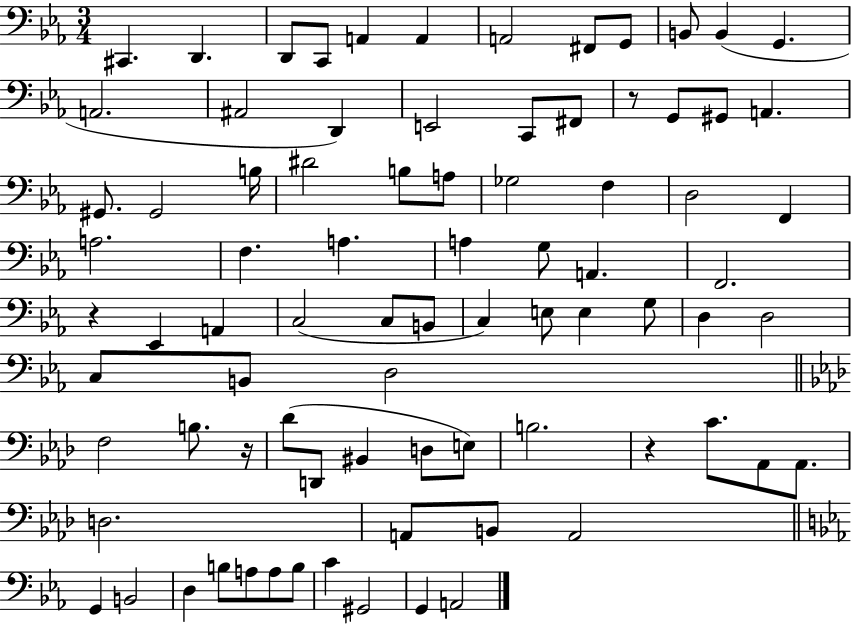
C#2/q. D2/q. D2/e C2/e A2/q A2/q A2/h F#2/e G2/e B2/e B2/q G2/q. A2/h. A#2/h D2/q E2/h C2/e F#2/e R/e G2/e G#2/e A2/q. G#2/e. G#2/h B3/s D#4/h B3/e A3/e Gb3/h F3/q D3/h F2/q A3/h. F3/q. A3/q. A3/q G3/e A2/q. F2/h. R/q Eb2/q A2/q C3/h C3/e B2/e C3/q E3/e E3/q G3/e D3/q D3/h C3/e B2/e D3/h F3/h B3/e. R/s Db4/e D2/e B#2/q D3/e E3/e B3/h. R/q C4/e. Ab2/e Ab2/e. D3/h. A2/e B2/e A2/h G2/q B2/h D3/q B3/e A3/e A3/e B3/e C4/q G#2/h G2/q A2/h